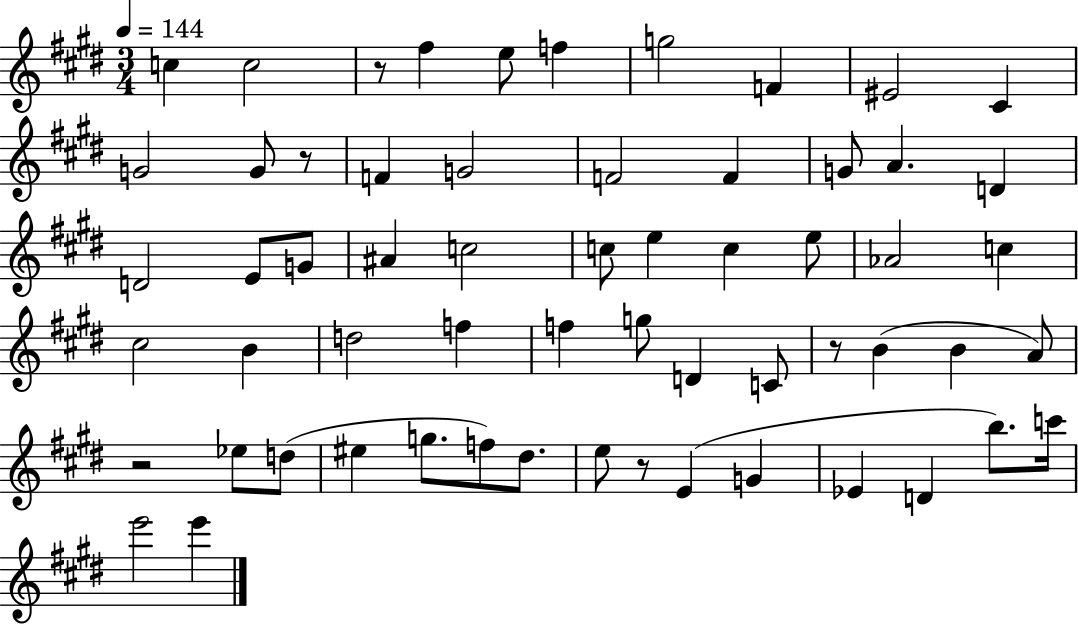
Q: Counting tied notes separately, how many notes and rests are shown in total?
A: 60